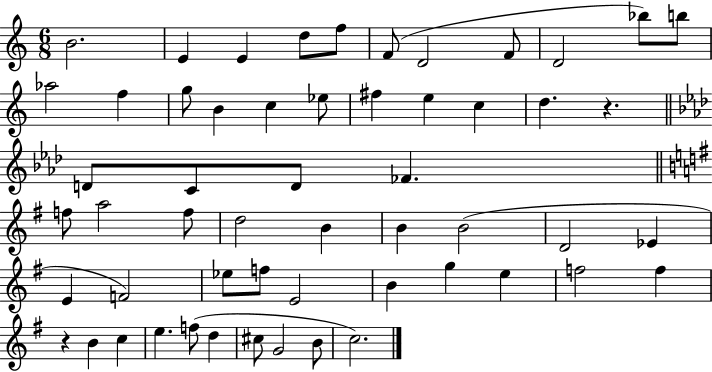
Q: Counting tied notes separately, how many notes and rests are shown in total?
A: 55